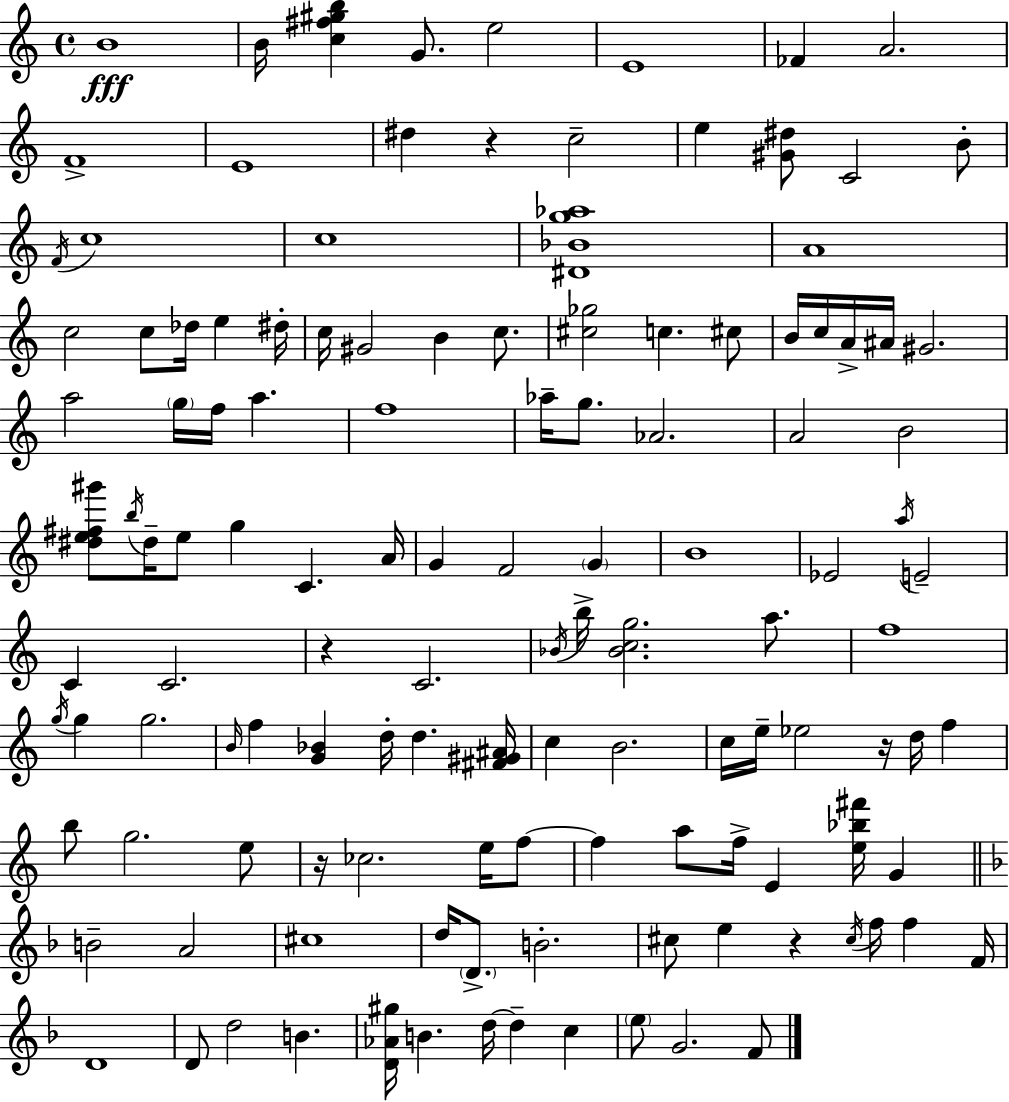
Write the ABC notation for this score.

X:1
T:
M:C
L:1/8
K:C
!fff!B8 | B/2 [c^f^gb]2 =G3/2 e4 | E8 | _F2 A6 |
!accent!F8 | E8 | ^d2 z2 !tenuto!c4 | e2 [^G^d] C4 .B |
{/F/2} c8 | c8 | [^D_Bg_a]8 | A8 |
c4 c _d/2 e2 .^d/2 | c/2 ^G4 B2 c3/2 | [^c_g]4 =c3 ^c | B/2 c/2 !accent!A/2 ^A/2 ^G6 |
a4 g/2 f/2 a3 | f8 | !tenuto!_a/2 g3/2 _A6 | A4 B4 |
[^de^f^g'] {/b/2} !tenuto!^d/2 e =g2 C3 A/2 | G2 F4 G2 | B8 | _E4 {/a/2} !tenuto!=E4 |
C2 C6 | z2 C6 | {/_B/2} !accent!=b/2 [_Bcg]6 a3/2 | f8 |
{/g/2} g2 g6 | {B/2} f2 [G_B]2 .d/2 d3 [^F^G^A]/2 | c2 B6 | c/2 !tenuto!e/2 _e4 z/2 d/2 f2 |
b g6 e | z/2 _c6 e/2 f- | f2 a !accent!f/2 E2 [e_b^f']/2 G2 ||
K:Dm
!tenuto!=B4 A4 | ^c8 | d/2 !accent!D3/2 .=B6 | ^c e2 z2 {/^c/2} f/2 f2 F/2 |
D8 | D d4 =B3 | [D_A^g]/2 =B3 d/2- !tenuto!d2 c2 | e G6 F |]